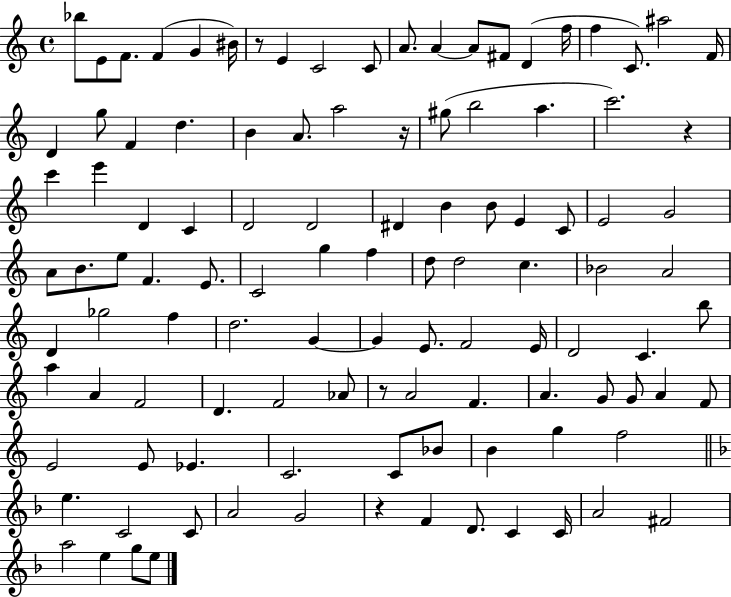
Bb5/e E4/e F4/e. F4/q G4/q B#4/s R/e E4/q C4/h C4/e A4/e. A4/q A4/e F#4/e D4/q F5/s F5/q C4/e. A#5/h F4/s D4/q G5/e F4/q D5/q. B4/q A4/e. A5/h R/s G#5/e B5/h A5/q. C6/h. R/q C6/q E6/q D4/q C4/q D4/h D4/h D#4/q B4/q B4/e E4/q C4/e E4/h G4/h A4/e B4/e. E5/e F4/q. E4/e. C4/h G5/q F5/q D5/e D5/h C5/q. Bb4/h A4/h D4/q Gb5/h F5/q D5/h. G4/q G4/q E4/e. F4/h E4/s D4/h C4/q. B5/e A5/q A4/q F4/h D4/q. F4/h Ab4/e R/e A4/h F4/q. A4/q. G4/e G4/e A4/q F4/e E4/h E4/e Eb4/q. C4/h. C4/e Bb4/e B4/q G5/q F5/h E5/q. C4/h C4/e A4/h G4/h R/q F4/q D4/e. C4/q C4/s A4/h F#4/h A5/h E5/q G5/e E5/e